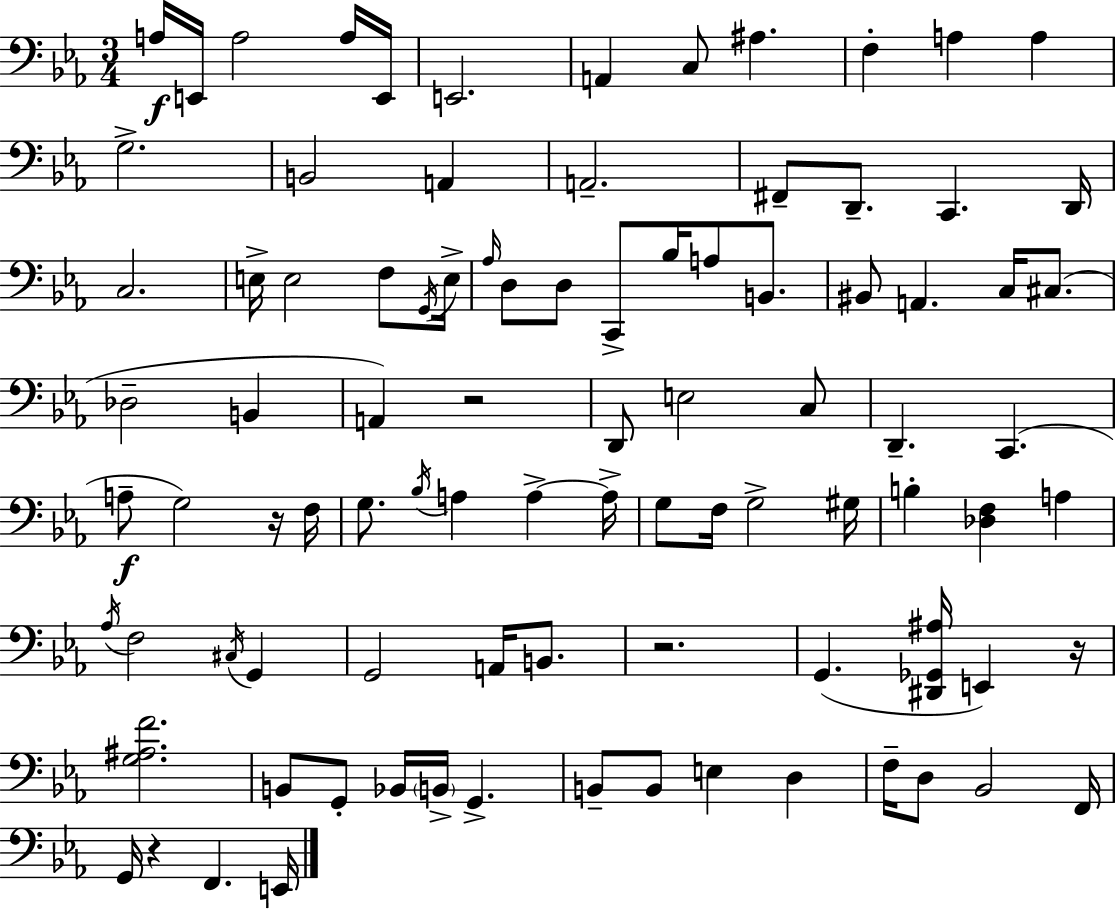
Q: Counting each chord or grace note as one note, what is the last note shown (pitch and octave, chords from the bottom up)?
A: E2